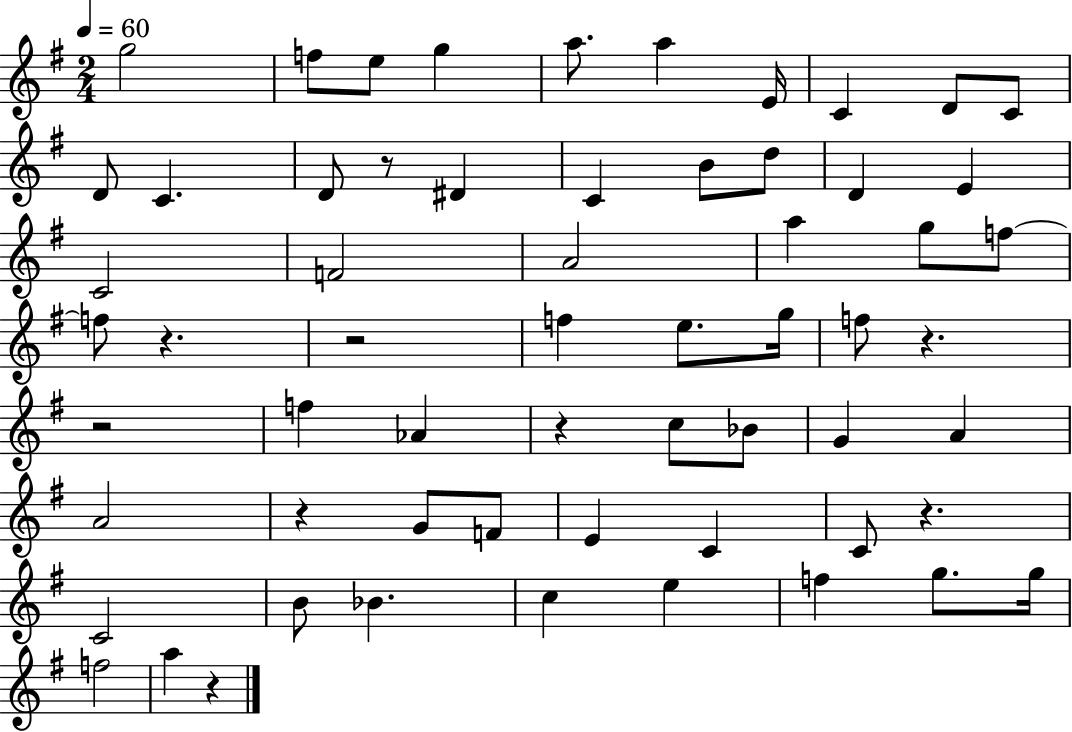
{
  \clef treble
  \numericTimeSignature
  \time 2/4
  \key g \major
  \tempo 4 = 60
  g''2 | f''8 e''8 g''4 | a''8. a''4 e'16 | c'4 d'8 c'8 | \break d'8 c'4. | d'8 r8 dis'4 | c'4 b'8 d''8 | d'4 e'4 | \break c'2 | f'2 | a'2 | a''4 g''8 f''8~ | \break f''8 r4. | r2 | f''4 e''8. g''16 | f''8 r4. | \break r2 | f''4 aes'4 | r4 c''8 bes'8 | g'4 a'4 | \break a'2 | r4 g'8 f'8 | e'4 c'4 | c'8 r4. | \break c'2 | b'8 bes'4. | c''4 e''4 | f''4 g''8. g''16 | \break f''2 | a''4 r4 | \bar "|."
}